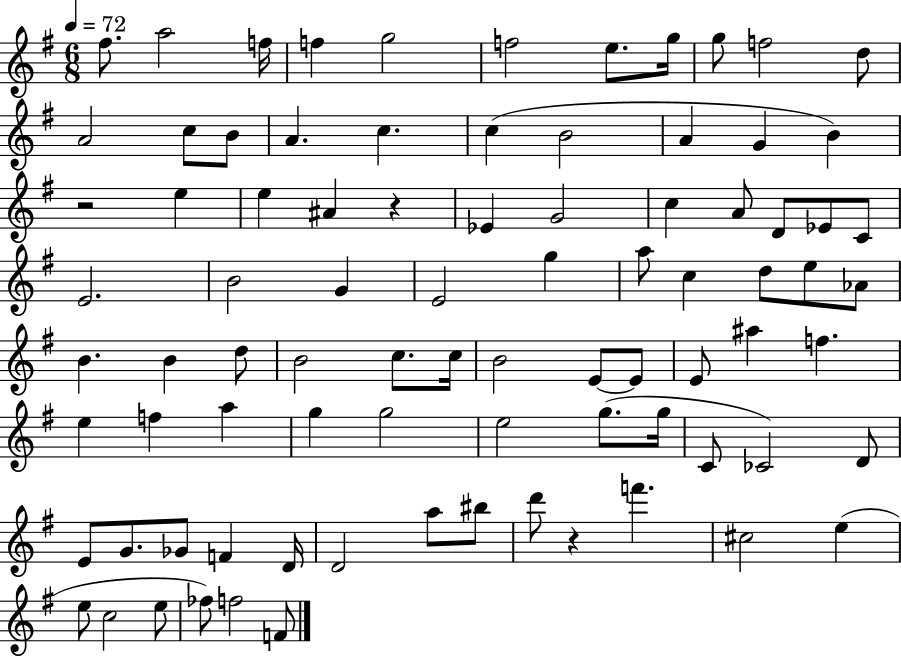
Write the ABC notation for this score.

X:1
T:
M:6/8
L:1/8
Q:1/4=72
K:G
f3/2 a4 =f/2 | =f2 g4 | =f4 e3/2 g/2 | g =f4 d |
A4 c B | A3 c3 | (c2 B4 | A2 G2 B2) |
z4 e2 | e2 ^A2 z2 | _E2 G4 | c2 A D _E C |
E6 | B4 G2 | E4 g2 | a c2 d e _A |
B3 B2 d | B4 c3/2 c/2 | B4 E- E | E ^a2 =f3 |
e2 =f2 a2 | g2 g4 | e4 (g3/2 g/2 | C _C4) D |
E G3/2 _G =F2 D/2 | D4 a ^b | d' z2 =f'3 | ^c4 (e2 |
e c4 e | _f) =f4 =F |]